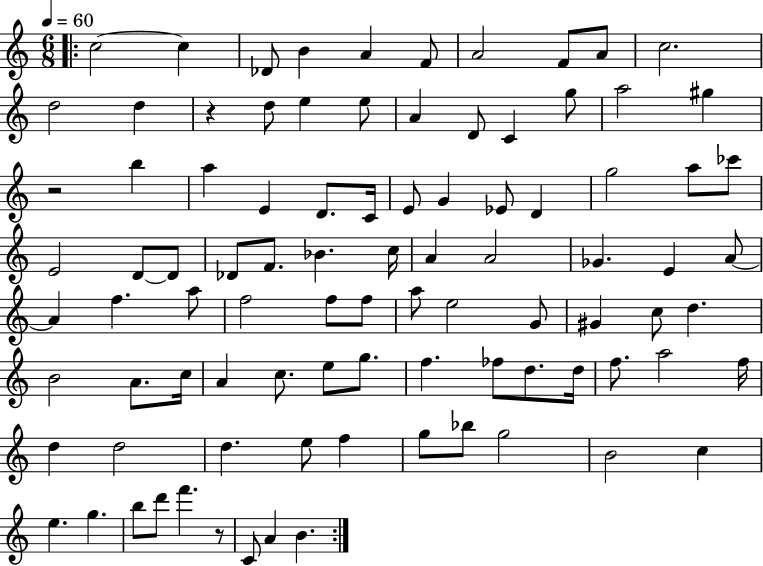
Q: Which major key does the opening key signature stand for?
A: C major